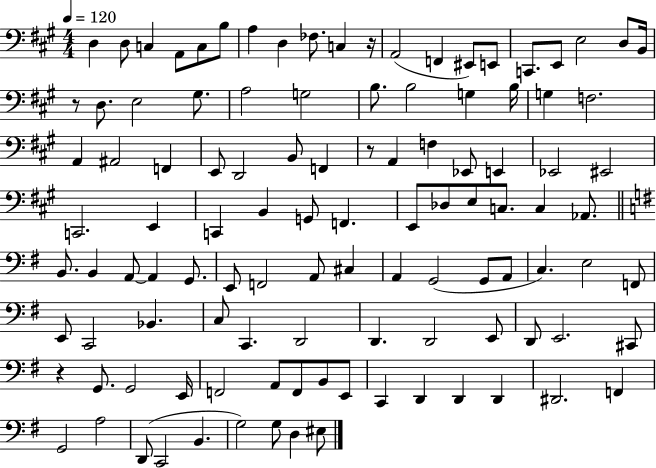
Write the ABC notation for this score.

X:1
T:
M:4/4
L:1/8
Q:1/4=120
K:A clef=bass
D,2 D, =C,2 A,, =C, B, | A,2 D,2 _F,3/2 =C,2 z/2 | (A,,4 =F,,2 ^E,,) =E,, | =C,,3/2 E,, E,4 D, B,,/2 |
z D,3/2 E,4 G,3/2 | A,4 =G,4 | B,3/2 B,4 =G,2 B,/2 | =G,2 =F,6 |
A,,2 ^A,,4 =F,,2 | E,, D,,4 B,, =F,,2 | z A,,2 =F,2 _E,, =E,,2 | _E,,4 ^E,,4 |
=C,,6 E,,2 | =C,,2 B,,2 =G,, =F,,3 | E,, _D, E, =C,3/2 =C,2 _A,,3/2 ||
K:G clef=bass
B,,3/2 B,,2 A,,- A,,2 G,,3/2 | E,, =F,,4 A,, ^C,2 | A,,2 (G,,4 G,, A,, | C,3) E,4 =F,, |
E,, C,,4 _B,,3 | C, C,,3 D,,4 | D,,3 D,,4 E,, | D,, E,,6 ^C,, |
z2 G,,3/2 G,,4 E,,/2 | =F,,4 A,, =F,, B,, E,, | C,,2 D,,2 D,,2 D,,2 | ^D,,6 =F,,2 |
G,,4 A,4 | (D,, C,,4 B,,3 | G,4) G, D,2 ^E, |]